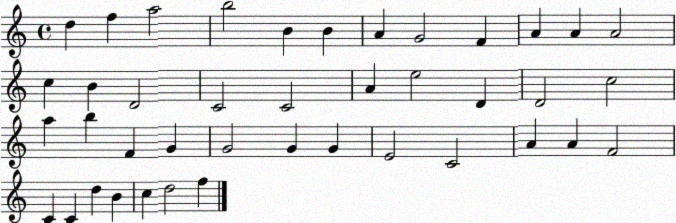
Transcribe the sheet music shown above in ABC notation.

X:1
T:
M:C
L:1/8
K:C
d2 f2 a4 | b4 B2 B2 | A2 G4 F2 | A2 A2 A4 |
c2 B2 D4 | C4 C4 | A2 e4 D2 | D4 c4 |
a2 b2 F2 G2 | G4 G2 G2 | E4 C4 | A2 A2 F4 |
C2 C2 d2 B2 | c2 d4 f2 |]